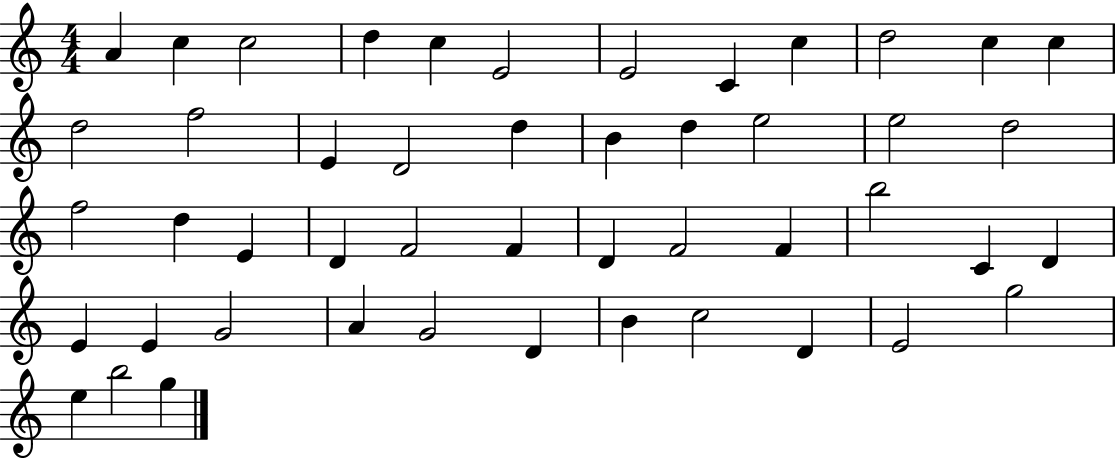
X:1
T:
M:4/4
L:1/8
K:C
A2 c2 c4 | d2 c2 E4 | E4 C2 c2 | d4 c2 c2 |
d4 f4 | E2 D4 d2 | B2 d2 e4 | e4 d4 |
f4 d2 E2 | D2 F4 F2 | D2 F4 F2 | b4 C2 D2 |
E2 E2 G4 | A2 G4 D2 | B2 c4 D2 | E4 g4 |
e2 b4 g2 |]